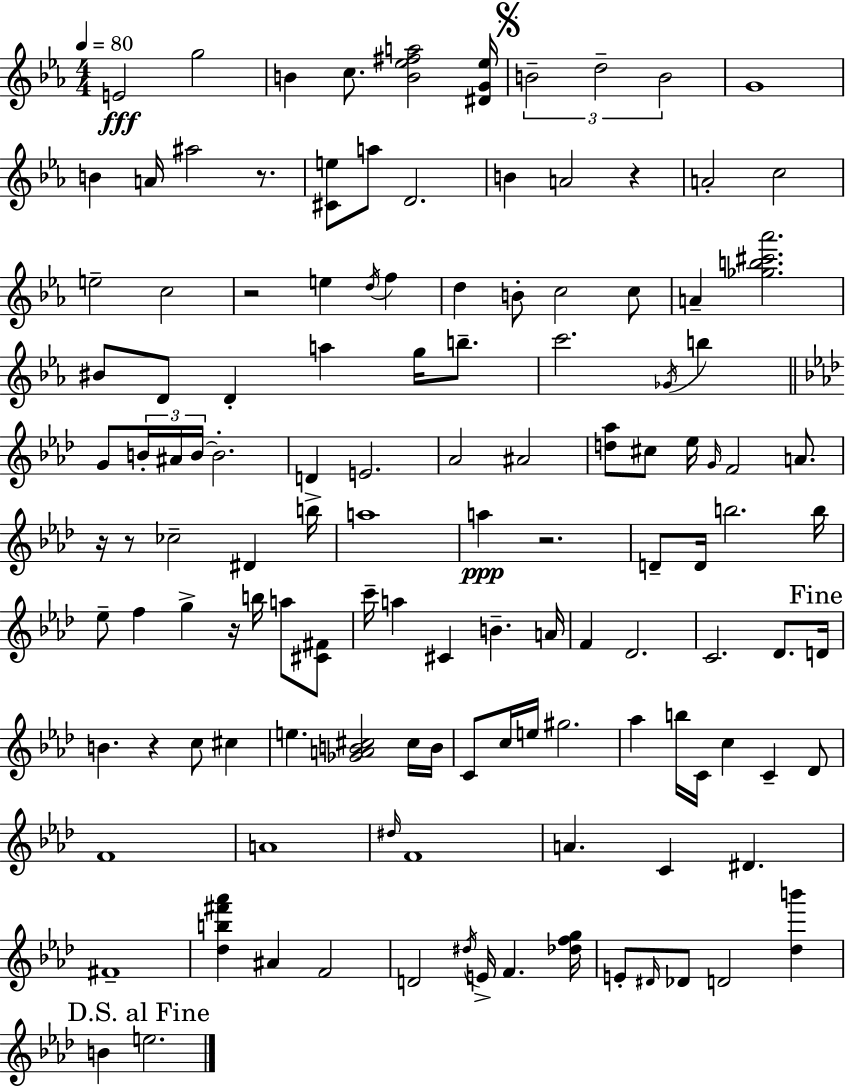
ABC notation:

X:1
T:
M:4/4
L:1/8
Q:1/4=80
K:Eb
!fff!=E4 g4 | =B2 c3/2 [=Be^f=a]4 [^DGe]/2 !segno!| (3!tenuto!=B4 !tenuto!d4 =B4 | G8 |
=B2 =A/2 ^a4 z3/2 | [^C=e] =a D6 | =B2 =A4 z2 | .=A4 c4 |
!tenuto!=e4 c4 | z4 =e2 {/d/2} f2 | d2 .=B c4 c | !tenuto!=A2 [_g=b^c'_a']6 |
^B D .D2 =a2 g/2 !tenuto!=b3/2 | c'6 {/_G/2} =b2 ||
K:Fm
G (3.=B/2 ^A/2 =B/2- .=B6 | =D2 =E6 | A4 ^A4 | [=da] ^c e/2 {G/2} F4 =A3/2 |
z/2 z !tenuto!_c4 ^D2 !accent!=b/2 | =a8 | !ppp!=a2 z6 | !tenuto!=D =D/2 =b6 =b/2 |
!tenuto!e f2 !accent!g2 z/2 =b/2 =a [^C^F] | !tenuto!c'/2 =a2 ^C2 !tenuto!=B3 =A/2 | F2 D6 | C6 D3/2 =D/2 "^Fine"|
=B3 z2 c ^c2 | =e3 [_G=A=B^c]4 ^c/2 =B/2 | C c/2 =e/2 ^g6 | a2 =b/2 C/2 c2 !tenuto!C2 D |
F8 | =A8 | {^d/2} F8 | =A3 C2 ^D3 |
!tenuto!^F8 | [d=b^f'a']2 ^A2 =F4 | =D4 {/^d/2} !accent!=E/2 F3 [_dfg]/2 | .=E {^D/2} _D =D4 [_d=b']2 |
=B2 =e6 "^D.S. al Fine"|]